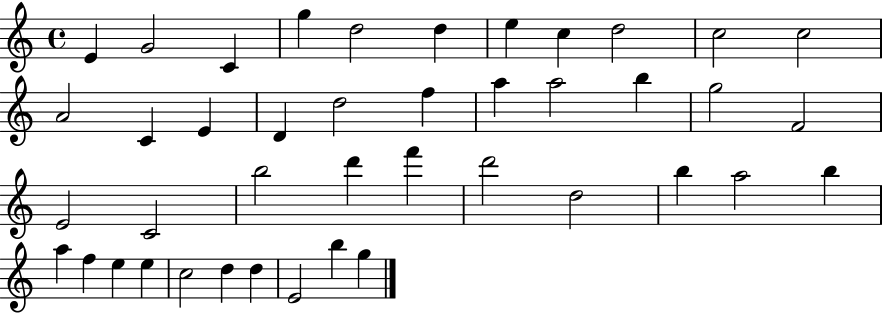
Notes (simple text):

E4/q G4/h C4/q G5/q D5/h D5/q E5/q C5/q D5/h C5/h C5/h A4/h C4/q E4/q D4/q D5/h F5/q A5/q A5/h B5/q G5/h F4/h E4/h C4/h B5/h D6/q F6/q D6/h D5/h B5/q A5/h B5/q A5/q F5/q E5/q E5/q C5/h D5/q D5/q E4/h B5/q G5/q